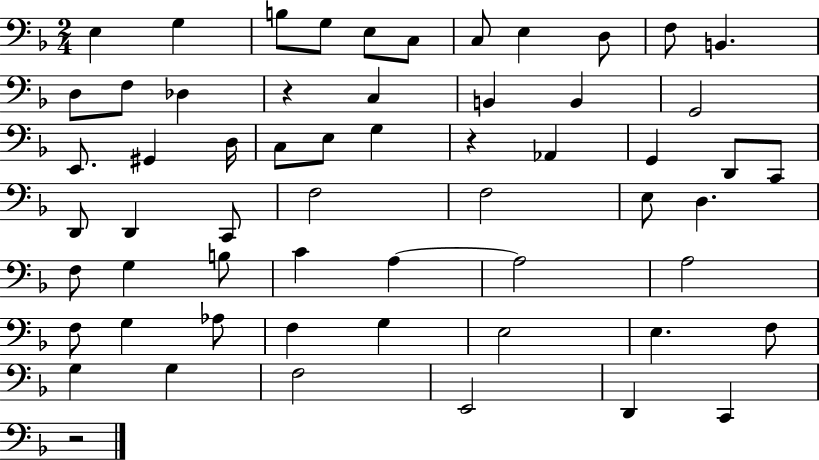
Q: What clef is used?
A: bass